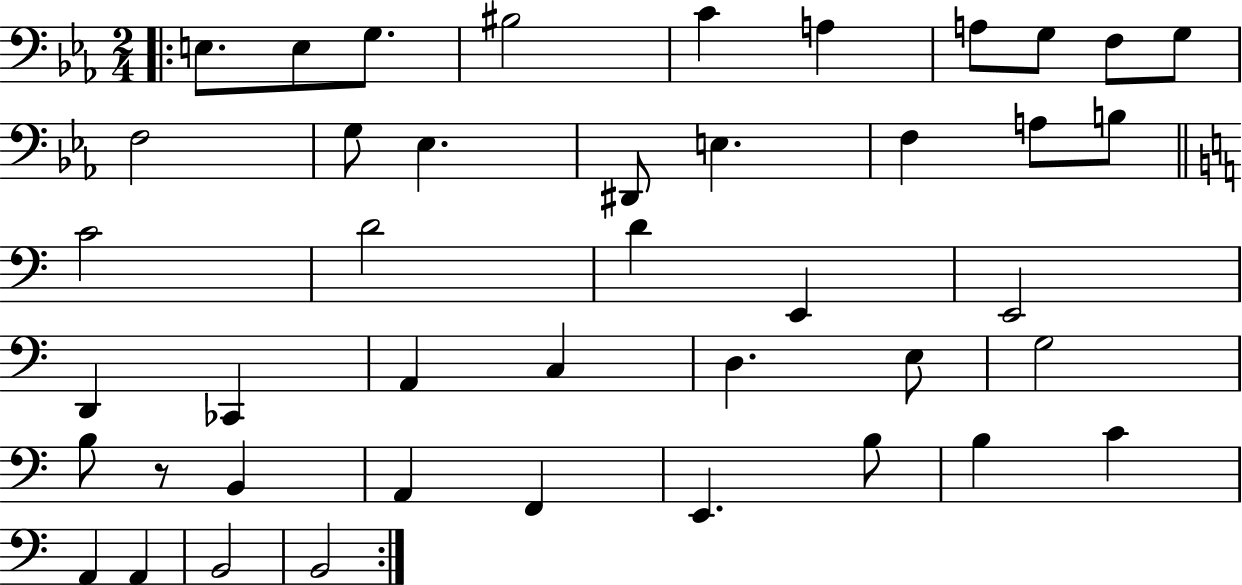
{
  \clef bass
  \numericTimeSignature
  \time 2/4
  \key ees \major
  \repeat volta 2 { \bar ".|:" e8. e8 g8. | bis2 | c'4 a4 | a8 g8 f8 g8 | \break f2 | g8 ees4. | dis,8 e4. | f4 a8 b8 | \break \bar "||" \break \key c \major c'2 | d'2 | d'4 e,4 | e,2 | \break d,4 ces,4 | a,4 c4 | d4. e8 | g2 | \break b8 r8 b,4 | a,4 f,4 | e,4. b8 | b4 c'4 | \break a,4 a,4 | b,2 | b,2 | }
}